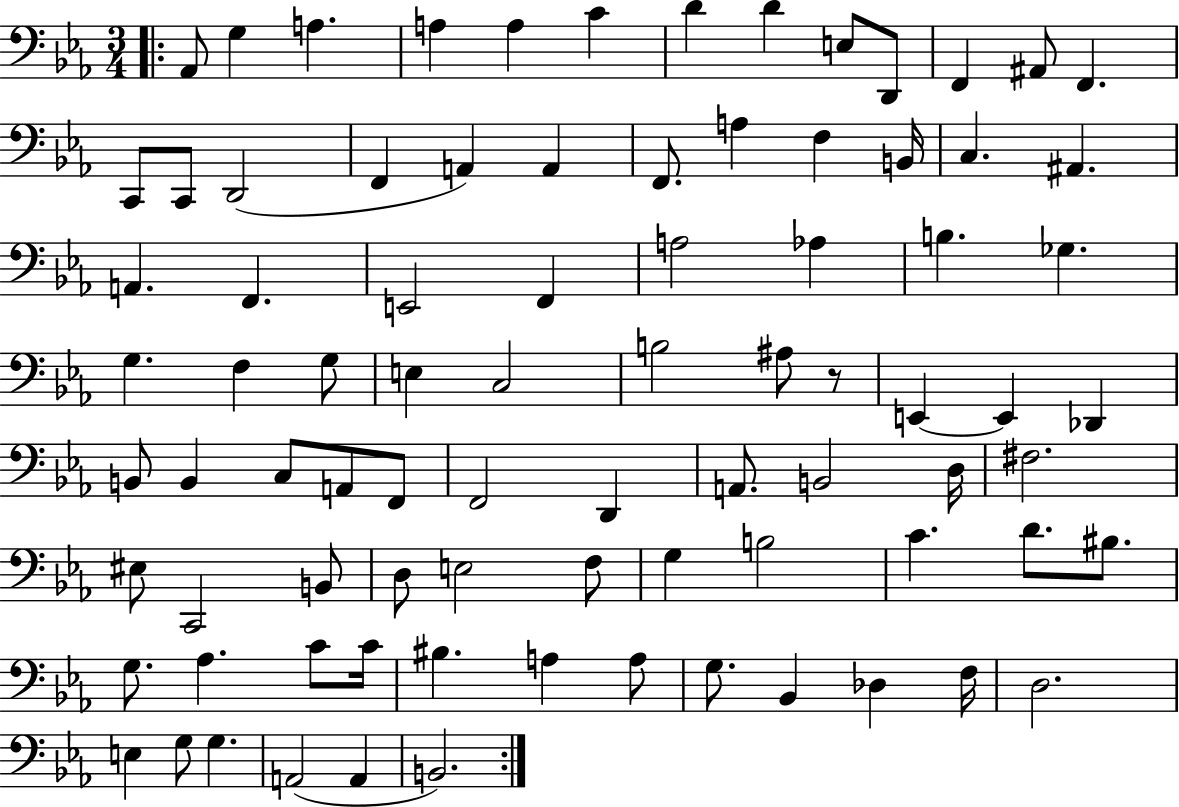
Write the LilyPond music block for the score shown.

{
  \clef bass
  \numericTimeSignature
  \time 3/4
  \key ees \major
  \repeat volta 2 { \bar ".|:" aes,8 g4 a4. | a4 a4 c'4 | d'4 d'4 e8 d,8 | f,4 ais,8 f,4. | \break c,8 c,8 d,2( | f,4 a,4) a,4 | f,8. a4 f4 b,16 | c4. ais,4. | \break a,4. f,4. | e,2 f,4 | a2 aes4 | b4. ges4. | \break g4. f4 g8 | e4 c2 | b2 ais8 r8 | e,4~ e,4 des,4 | \break b,8 b,4 c8 a,8 f,8 | f,2 d,4 | a,8. b,2 d16 | fis2. | \break eis8 c,2 b,8 | d8 e2 f8 | g4 b2 | c'4. d'8. bis8. | \break g8. aes4. c'8 c'16 | bis4. a4 a8 | g8. bes,4 des4 f16 | d2. | \break e4 g8 g4. | a,2( a,4 | b,2.) | }
}